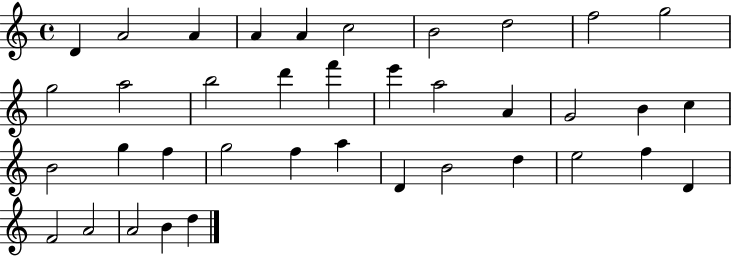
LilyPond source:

{
  \clef treble
  \time 4/4
  \defaultTimeSignature
  \key c \major
  d'4 a'2 a'4 | a'4 a'4 c''2 | b'2 d''2 | f''2 g''2 | \break g''2 a''2 | b''2 d'''4 f'''4 | e'''4 a''2 a'4 | g'2 b'4 c''4 | \break b'2 g''4 f''4 | g''2 f''4 a''4 | d'4 b'2 d''4 | e''2 f''4 d'4 | \break f'2 a'2 | a'2 b'4 d''4 | \bar "|."
}